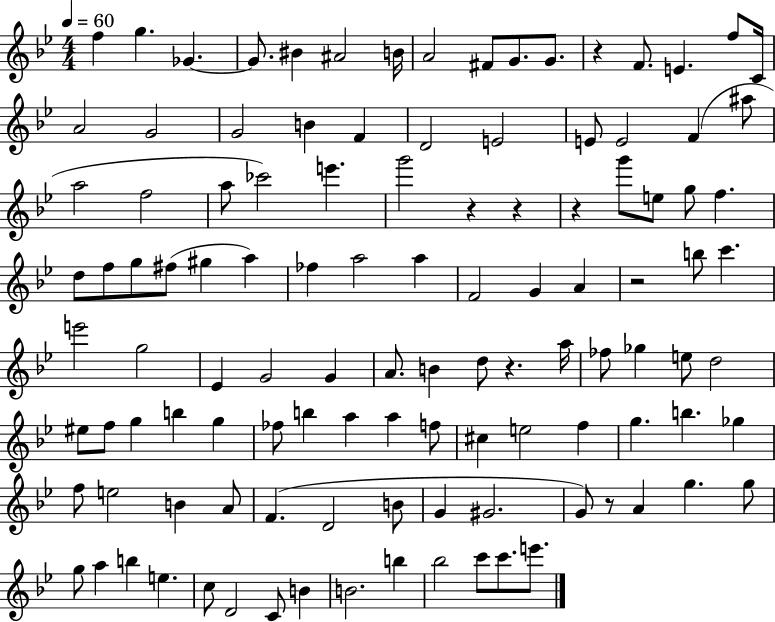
X:1
T:
M:4/4
L:1/8
Q:1/4=60
K:Bb
f2 g3 _G3- | _G3/2 ^B2 ^A4 =B/2 | A4 ^F G3/2 G3/2 | z2 F3/2 =E3 f C/2 |
A4 G4 | G4 =B2 F2 | D4 =E4 | =E =E4 (F2 ^a |
a4 f4 | a _c'4) =e'3 | g'4 z2 z2 | z2 g' =e g f3 |
d f g (^f ^g2 a2) | _f2 a4 a2 | F4 G2 A2 | z4 =b c'3 |
=e'4 g4 | E2 G4 G2 | A3/2 =B2 d z3 a/2 | _f _g2 =e d4 |
^e f g2 =b2 g2 | _f =b2 a2 a2 =f | ^c2 =e4 f2 | g3 =b3 _g2 |
f =e4 =B2 A | (F3 D4 =B | G2 ^G6 | G) z A2 g3 g |
g a2 =b2 =e3 | c D4 C =B2 | =B6 =b2 | b4 c' c'3/2 =e'3/2 |]